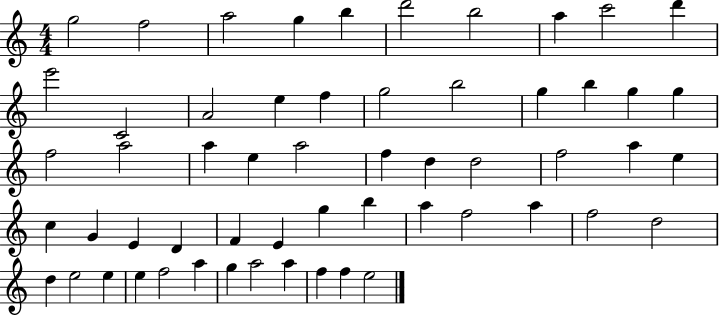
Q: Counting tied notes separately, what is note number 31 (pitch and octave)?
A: A5